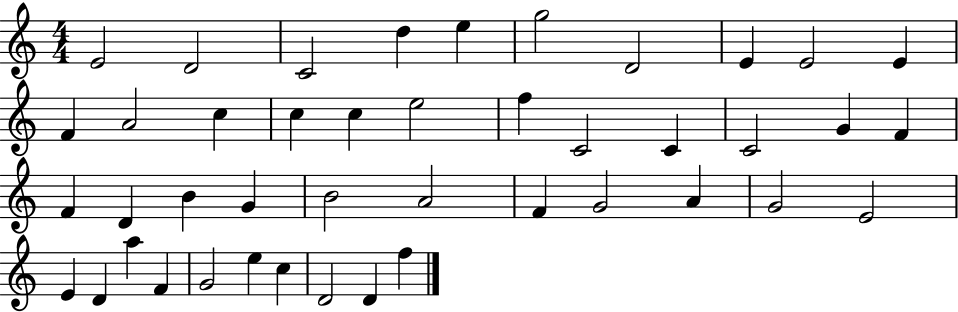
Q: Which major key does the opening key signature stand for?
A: C major